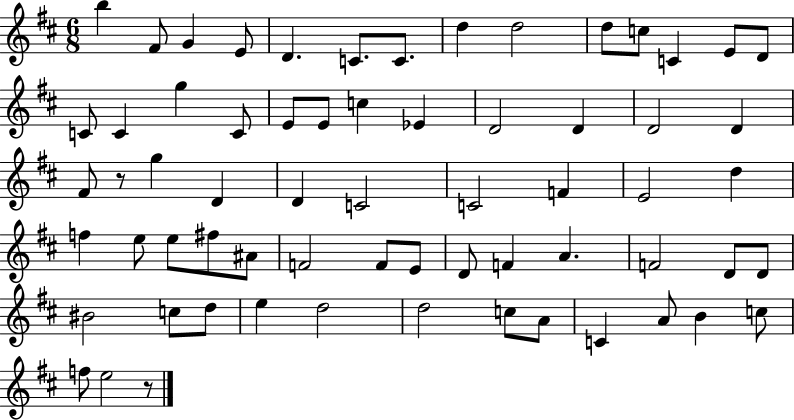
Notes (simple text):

B5/q F#4/e G4/q E4/e D4/q. C4/e. C4/e. D5/q D5/h D5/e C5/e C4/q E4/e D4/e C4/e C4/q G5/q C4/e E4/e E4/e C5/q Eb4/q D4/h D4/q D4/h D4/q F#4/e R/e G5/q D4/q D4/q C4/h C4/h F4/q E4/h D5/q F5/q E5/e E5/e F#5/e A#4/e F4/h F4/e E4/e D4/e F4/q A4/q. F4/h D4/e D4/e B#4/h C5/e D5/e E5/q D5/h D5/h C5/e A4/e C4/q A4/e B4/q C5/e F5/e E5/h R/e